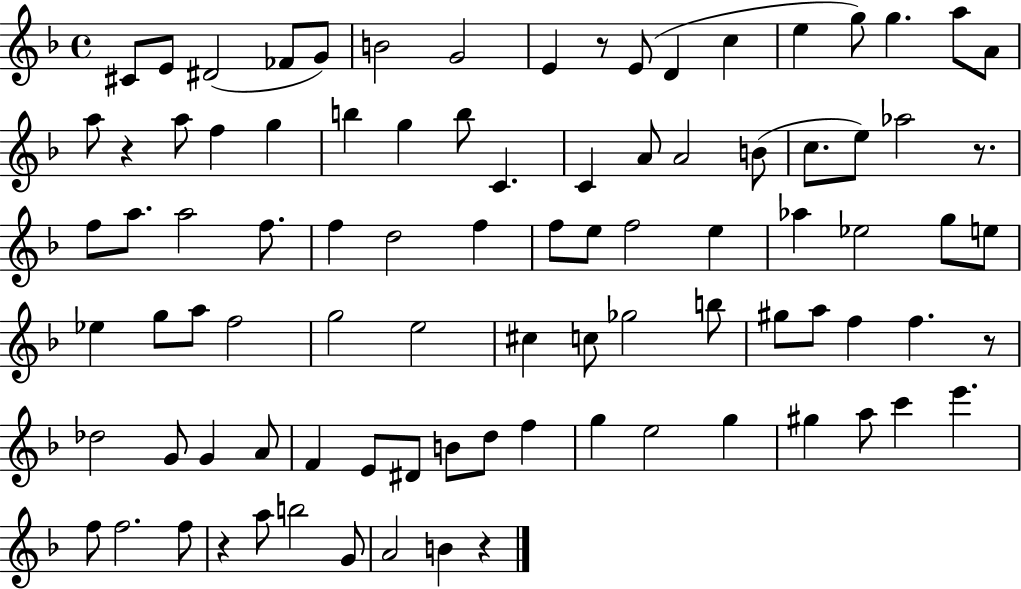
C#4/e E4/e D#4/h Fb4/e G4/e B4/h G4/h E4/q R/e E4/e D4/q C5/q E5/q G5/e G5/q. A5/e A4/e A5/e R/q A5/e F5/q G5/q B5/q G5/q B5/e C4/q. C4/q A4/e A4/h B4/e C5/e. E5/e Ab5/h R/e. F5/e A5/e. A5/h F5/e. F5/q D5/h F5/q F5/e E5/e F5/h E5/q Ab5/q Eb5/h G5/e E5/e Eb5/q G5/e A5/e F5/h G5/h E5/h C#5/q C5/e Gb5/h B5/e G#5/e A5/e F5/q F5/q. R/e Db5/h G4/e G4/q A4/e F4/q E4/e D#4/e B4/e D5/e F5/q G5/q E5/h G5/q G#5/q A5/e C6/q E6/q. F5/e F5/h. F5/e R/q A5/e B5/h G4/e A4/h B4/q R/q